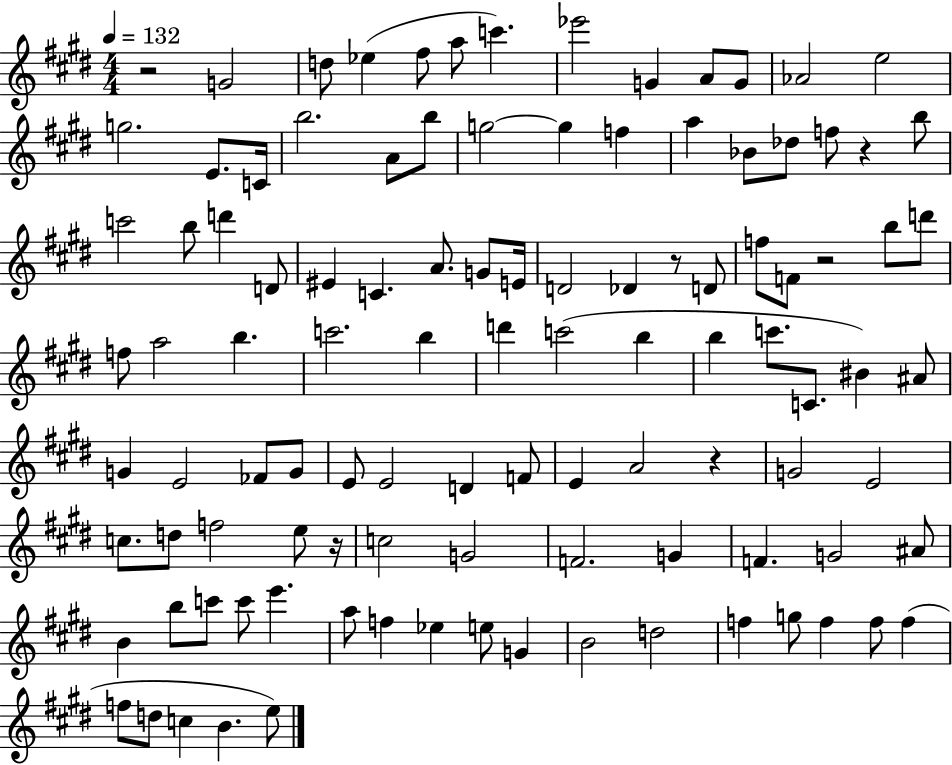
{
  \clef treble
  \numericTimeSignature
  \time 4/4
  \key e \major
  \tempo 4 = 132
  r2 g'2 | d''8 ees''4( fis''8 a''8 c'''4.) | ees'''2 g'4 a'8 g'8 | aes'2 e''2 | \break g''2. e'8. c'16 | b''2. a'8 b''8 | g''2~ g''4 f''4 | a''4 bes'8 des''8 f''8 r4 b''8 | \break c'''2 b''8 d'''4 d'8 | eis'4 c'4. a'8. g'8 e'16 | d'2 des'4 r8 d'8 | f''8 f'8 r2 b''8 d'''8 | \break f''8 a''2 b''4. | c'''2. b''4 | d'''4 c'''2( b''4 | b''4 c'''8. c'8. bis'4) ais'8 | \break g'4 e'2 fes'8 g'8 | e'8 e'2 d'4 f'8 | e'4 a'2 r4 | g'2 e'2 | \break c''8. d''8 f''2 e''8 r16 | c''2 g'2 | f'2. g'4 | f'4. g'2 ais'8 | \break b'4 b''8 c'''8 c'''8 e'''4. | a''8 f''4 ees''4 e''8 g'4 | b'2 d''2 | f''4 g''8 f''4 f''8 f''4( | \break f''8 d''8 c''4 b'4. e''8) | \bar "|."
}